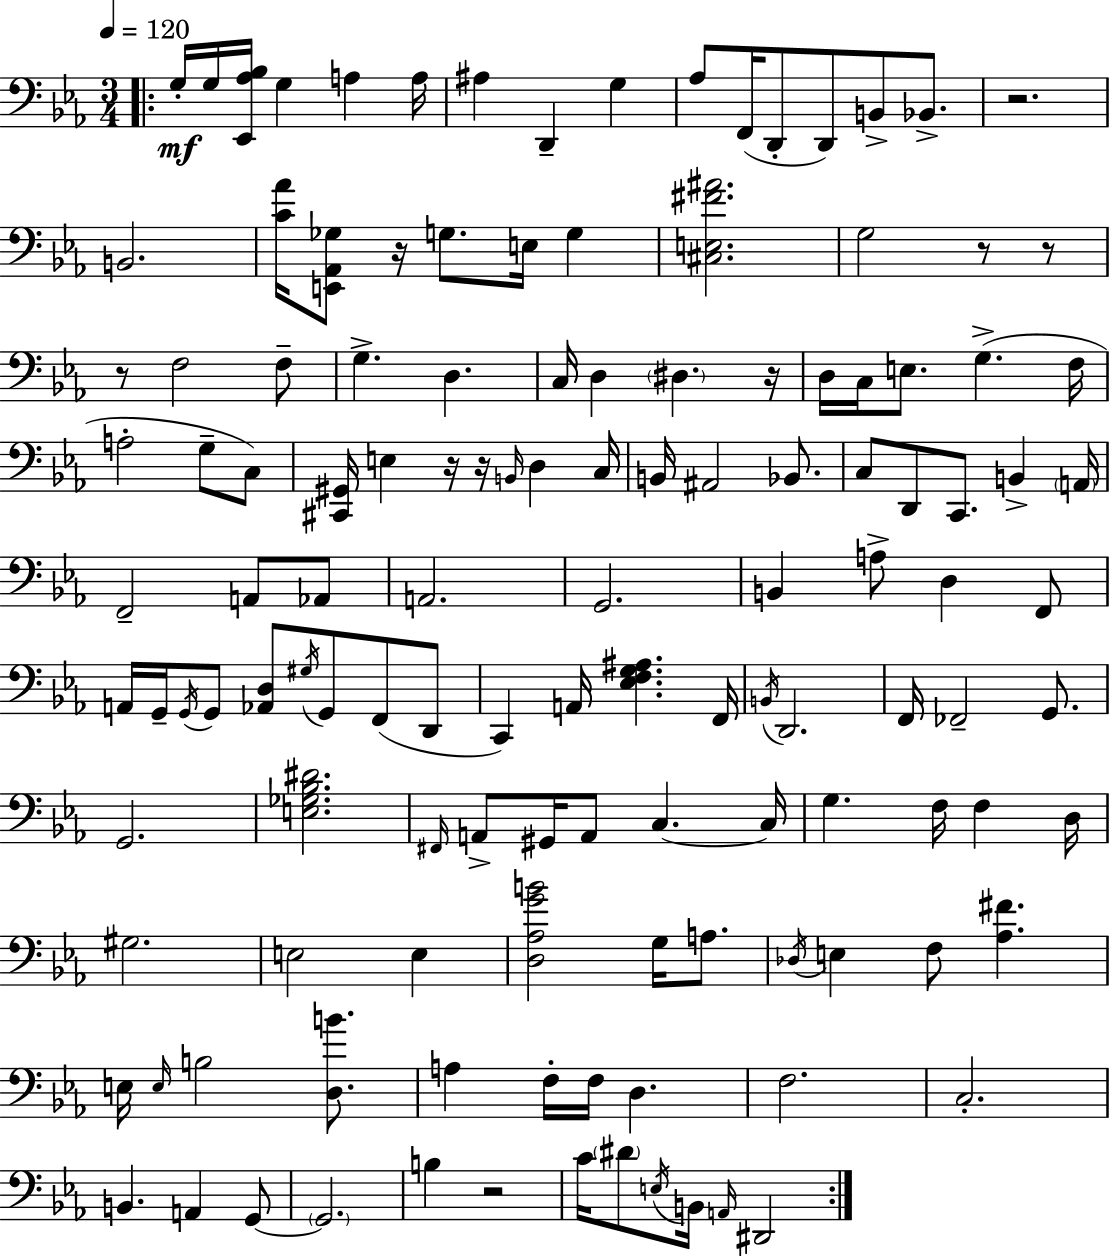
X:1
T:
M:3/4
L:1/8
Q:1/4=120
K:Cm clef=bass
|: !mf!.G,/2 G,/2 [E,,A,B,]/2 G,2 =A,2 =A,/2 | ^A,2 !tenuto!D,,2 G,2 | A, (F,,/2 .D,, D,,) !accent!=B,, !accent!_B,,3/2 | z6 |
=B,,6 | [CA]/2 [=E,,A,,_G,] z/2 =G,3/2 =E,/2 =G,2 | [^C,=E,^F^A]6 | G,4 z z |
z F,4 !tenuto!F, | !accent!G,3 D,3 | C,/2 D,2 ^D,3 z/2 | D,/2 C,/2 =E,3/2 (!accent!G,3 F,/2 |
.=A,4 !tenuto!G, C,) | [^C,,^G,,]/2 =E,2 z/2 z/2 {=B,,/2} D,2 =C,/2 | =B,,/2 ^A,,4 _B,,3/2 | C, D,, C,,3/2 !accent!=B,,2 =A,,/2 |
!tenuto!F,,4 =A,, _A,, | =A,,6 | G,,6 | =B,,2 !accent!=A, D,2 F,, |
=A,,/2 !tenuto!G,,/2 {/G,,/2} G,, [_A,,D,] {/^G,/2} =G,, (F,, D,, | C,,2) =A,,/2 [E,F,G,^A,]3 F,,/2 | {/=B,,/2} D,,6 | F,,/2 !tenuto!_F,,4 G,,3/2 |
G,,6 | [=E,_G,B,^D]6 | {^F,,/2} !accent!=A,, ^G,,/2 =A,, C,3- C,/2 | G,3 F,/2 F,2 D,/2 |
^G,6 | =E,4 =E,2 | [D,A,G=B]4 G,/2 =A,3/2 | {/_D,/2} =E,2 F, [A,^F]3 |
=E,/2 {=E,/2} =B,4 [D,=B]3/2 | =A,2 .F,/2 F,/2 D,3 | F,6 | .C,6 |
=B,,3 =A,,2 G,,- | G,,6 | =B,2 z4 | C/2 ^D {/=E,/2} =B,,/2 {=A,,/2} ^D,,4 :|